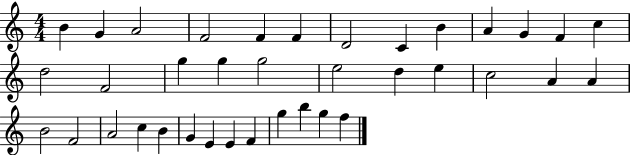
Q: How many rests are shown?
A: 0